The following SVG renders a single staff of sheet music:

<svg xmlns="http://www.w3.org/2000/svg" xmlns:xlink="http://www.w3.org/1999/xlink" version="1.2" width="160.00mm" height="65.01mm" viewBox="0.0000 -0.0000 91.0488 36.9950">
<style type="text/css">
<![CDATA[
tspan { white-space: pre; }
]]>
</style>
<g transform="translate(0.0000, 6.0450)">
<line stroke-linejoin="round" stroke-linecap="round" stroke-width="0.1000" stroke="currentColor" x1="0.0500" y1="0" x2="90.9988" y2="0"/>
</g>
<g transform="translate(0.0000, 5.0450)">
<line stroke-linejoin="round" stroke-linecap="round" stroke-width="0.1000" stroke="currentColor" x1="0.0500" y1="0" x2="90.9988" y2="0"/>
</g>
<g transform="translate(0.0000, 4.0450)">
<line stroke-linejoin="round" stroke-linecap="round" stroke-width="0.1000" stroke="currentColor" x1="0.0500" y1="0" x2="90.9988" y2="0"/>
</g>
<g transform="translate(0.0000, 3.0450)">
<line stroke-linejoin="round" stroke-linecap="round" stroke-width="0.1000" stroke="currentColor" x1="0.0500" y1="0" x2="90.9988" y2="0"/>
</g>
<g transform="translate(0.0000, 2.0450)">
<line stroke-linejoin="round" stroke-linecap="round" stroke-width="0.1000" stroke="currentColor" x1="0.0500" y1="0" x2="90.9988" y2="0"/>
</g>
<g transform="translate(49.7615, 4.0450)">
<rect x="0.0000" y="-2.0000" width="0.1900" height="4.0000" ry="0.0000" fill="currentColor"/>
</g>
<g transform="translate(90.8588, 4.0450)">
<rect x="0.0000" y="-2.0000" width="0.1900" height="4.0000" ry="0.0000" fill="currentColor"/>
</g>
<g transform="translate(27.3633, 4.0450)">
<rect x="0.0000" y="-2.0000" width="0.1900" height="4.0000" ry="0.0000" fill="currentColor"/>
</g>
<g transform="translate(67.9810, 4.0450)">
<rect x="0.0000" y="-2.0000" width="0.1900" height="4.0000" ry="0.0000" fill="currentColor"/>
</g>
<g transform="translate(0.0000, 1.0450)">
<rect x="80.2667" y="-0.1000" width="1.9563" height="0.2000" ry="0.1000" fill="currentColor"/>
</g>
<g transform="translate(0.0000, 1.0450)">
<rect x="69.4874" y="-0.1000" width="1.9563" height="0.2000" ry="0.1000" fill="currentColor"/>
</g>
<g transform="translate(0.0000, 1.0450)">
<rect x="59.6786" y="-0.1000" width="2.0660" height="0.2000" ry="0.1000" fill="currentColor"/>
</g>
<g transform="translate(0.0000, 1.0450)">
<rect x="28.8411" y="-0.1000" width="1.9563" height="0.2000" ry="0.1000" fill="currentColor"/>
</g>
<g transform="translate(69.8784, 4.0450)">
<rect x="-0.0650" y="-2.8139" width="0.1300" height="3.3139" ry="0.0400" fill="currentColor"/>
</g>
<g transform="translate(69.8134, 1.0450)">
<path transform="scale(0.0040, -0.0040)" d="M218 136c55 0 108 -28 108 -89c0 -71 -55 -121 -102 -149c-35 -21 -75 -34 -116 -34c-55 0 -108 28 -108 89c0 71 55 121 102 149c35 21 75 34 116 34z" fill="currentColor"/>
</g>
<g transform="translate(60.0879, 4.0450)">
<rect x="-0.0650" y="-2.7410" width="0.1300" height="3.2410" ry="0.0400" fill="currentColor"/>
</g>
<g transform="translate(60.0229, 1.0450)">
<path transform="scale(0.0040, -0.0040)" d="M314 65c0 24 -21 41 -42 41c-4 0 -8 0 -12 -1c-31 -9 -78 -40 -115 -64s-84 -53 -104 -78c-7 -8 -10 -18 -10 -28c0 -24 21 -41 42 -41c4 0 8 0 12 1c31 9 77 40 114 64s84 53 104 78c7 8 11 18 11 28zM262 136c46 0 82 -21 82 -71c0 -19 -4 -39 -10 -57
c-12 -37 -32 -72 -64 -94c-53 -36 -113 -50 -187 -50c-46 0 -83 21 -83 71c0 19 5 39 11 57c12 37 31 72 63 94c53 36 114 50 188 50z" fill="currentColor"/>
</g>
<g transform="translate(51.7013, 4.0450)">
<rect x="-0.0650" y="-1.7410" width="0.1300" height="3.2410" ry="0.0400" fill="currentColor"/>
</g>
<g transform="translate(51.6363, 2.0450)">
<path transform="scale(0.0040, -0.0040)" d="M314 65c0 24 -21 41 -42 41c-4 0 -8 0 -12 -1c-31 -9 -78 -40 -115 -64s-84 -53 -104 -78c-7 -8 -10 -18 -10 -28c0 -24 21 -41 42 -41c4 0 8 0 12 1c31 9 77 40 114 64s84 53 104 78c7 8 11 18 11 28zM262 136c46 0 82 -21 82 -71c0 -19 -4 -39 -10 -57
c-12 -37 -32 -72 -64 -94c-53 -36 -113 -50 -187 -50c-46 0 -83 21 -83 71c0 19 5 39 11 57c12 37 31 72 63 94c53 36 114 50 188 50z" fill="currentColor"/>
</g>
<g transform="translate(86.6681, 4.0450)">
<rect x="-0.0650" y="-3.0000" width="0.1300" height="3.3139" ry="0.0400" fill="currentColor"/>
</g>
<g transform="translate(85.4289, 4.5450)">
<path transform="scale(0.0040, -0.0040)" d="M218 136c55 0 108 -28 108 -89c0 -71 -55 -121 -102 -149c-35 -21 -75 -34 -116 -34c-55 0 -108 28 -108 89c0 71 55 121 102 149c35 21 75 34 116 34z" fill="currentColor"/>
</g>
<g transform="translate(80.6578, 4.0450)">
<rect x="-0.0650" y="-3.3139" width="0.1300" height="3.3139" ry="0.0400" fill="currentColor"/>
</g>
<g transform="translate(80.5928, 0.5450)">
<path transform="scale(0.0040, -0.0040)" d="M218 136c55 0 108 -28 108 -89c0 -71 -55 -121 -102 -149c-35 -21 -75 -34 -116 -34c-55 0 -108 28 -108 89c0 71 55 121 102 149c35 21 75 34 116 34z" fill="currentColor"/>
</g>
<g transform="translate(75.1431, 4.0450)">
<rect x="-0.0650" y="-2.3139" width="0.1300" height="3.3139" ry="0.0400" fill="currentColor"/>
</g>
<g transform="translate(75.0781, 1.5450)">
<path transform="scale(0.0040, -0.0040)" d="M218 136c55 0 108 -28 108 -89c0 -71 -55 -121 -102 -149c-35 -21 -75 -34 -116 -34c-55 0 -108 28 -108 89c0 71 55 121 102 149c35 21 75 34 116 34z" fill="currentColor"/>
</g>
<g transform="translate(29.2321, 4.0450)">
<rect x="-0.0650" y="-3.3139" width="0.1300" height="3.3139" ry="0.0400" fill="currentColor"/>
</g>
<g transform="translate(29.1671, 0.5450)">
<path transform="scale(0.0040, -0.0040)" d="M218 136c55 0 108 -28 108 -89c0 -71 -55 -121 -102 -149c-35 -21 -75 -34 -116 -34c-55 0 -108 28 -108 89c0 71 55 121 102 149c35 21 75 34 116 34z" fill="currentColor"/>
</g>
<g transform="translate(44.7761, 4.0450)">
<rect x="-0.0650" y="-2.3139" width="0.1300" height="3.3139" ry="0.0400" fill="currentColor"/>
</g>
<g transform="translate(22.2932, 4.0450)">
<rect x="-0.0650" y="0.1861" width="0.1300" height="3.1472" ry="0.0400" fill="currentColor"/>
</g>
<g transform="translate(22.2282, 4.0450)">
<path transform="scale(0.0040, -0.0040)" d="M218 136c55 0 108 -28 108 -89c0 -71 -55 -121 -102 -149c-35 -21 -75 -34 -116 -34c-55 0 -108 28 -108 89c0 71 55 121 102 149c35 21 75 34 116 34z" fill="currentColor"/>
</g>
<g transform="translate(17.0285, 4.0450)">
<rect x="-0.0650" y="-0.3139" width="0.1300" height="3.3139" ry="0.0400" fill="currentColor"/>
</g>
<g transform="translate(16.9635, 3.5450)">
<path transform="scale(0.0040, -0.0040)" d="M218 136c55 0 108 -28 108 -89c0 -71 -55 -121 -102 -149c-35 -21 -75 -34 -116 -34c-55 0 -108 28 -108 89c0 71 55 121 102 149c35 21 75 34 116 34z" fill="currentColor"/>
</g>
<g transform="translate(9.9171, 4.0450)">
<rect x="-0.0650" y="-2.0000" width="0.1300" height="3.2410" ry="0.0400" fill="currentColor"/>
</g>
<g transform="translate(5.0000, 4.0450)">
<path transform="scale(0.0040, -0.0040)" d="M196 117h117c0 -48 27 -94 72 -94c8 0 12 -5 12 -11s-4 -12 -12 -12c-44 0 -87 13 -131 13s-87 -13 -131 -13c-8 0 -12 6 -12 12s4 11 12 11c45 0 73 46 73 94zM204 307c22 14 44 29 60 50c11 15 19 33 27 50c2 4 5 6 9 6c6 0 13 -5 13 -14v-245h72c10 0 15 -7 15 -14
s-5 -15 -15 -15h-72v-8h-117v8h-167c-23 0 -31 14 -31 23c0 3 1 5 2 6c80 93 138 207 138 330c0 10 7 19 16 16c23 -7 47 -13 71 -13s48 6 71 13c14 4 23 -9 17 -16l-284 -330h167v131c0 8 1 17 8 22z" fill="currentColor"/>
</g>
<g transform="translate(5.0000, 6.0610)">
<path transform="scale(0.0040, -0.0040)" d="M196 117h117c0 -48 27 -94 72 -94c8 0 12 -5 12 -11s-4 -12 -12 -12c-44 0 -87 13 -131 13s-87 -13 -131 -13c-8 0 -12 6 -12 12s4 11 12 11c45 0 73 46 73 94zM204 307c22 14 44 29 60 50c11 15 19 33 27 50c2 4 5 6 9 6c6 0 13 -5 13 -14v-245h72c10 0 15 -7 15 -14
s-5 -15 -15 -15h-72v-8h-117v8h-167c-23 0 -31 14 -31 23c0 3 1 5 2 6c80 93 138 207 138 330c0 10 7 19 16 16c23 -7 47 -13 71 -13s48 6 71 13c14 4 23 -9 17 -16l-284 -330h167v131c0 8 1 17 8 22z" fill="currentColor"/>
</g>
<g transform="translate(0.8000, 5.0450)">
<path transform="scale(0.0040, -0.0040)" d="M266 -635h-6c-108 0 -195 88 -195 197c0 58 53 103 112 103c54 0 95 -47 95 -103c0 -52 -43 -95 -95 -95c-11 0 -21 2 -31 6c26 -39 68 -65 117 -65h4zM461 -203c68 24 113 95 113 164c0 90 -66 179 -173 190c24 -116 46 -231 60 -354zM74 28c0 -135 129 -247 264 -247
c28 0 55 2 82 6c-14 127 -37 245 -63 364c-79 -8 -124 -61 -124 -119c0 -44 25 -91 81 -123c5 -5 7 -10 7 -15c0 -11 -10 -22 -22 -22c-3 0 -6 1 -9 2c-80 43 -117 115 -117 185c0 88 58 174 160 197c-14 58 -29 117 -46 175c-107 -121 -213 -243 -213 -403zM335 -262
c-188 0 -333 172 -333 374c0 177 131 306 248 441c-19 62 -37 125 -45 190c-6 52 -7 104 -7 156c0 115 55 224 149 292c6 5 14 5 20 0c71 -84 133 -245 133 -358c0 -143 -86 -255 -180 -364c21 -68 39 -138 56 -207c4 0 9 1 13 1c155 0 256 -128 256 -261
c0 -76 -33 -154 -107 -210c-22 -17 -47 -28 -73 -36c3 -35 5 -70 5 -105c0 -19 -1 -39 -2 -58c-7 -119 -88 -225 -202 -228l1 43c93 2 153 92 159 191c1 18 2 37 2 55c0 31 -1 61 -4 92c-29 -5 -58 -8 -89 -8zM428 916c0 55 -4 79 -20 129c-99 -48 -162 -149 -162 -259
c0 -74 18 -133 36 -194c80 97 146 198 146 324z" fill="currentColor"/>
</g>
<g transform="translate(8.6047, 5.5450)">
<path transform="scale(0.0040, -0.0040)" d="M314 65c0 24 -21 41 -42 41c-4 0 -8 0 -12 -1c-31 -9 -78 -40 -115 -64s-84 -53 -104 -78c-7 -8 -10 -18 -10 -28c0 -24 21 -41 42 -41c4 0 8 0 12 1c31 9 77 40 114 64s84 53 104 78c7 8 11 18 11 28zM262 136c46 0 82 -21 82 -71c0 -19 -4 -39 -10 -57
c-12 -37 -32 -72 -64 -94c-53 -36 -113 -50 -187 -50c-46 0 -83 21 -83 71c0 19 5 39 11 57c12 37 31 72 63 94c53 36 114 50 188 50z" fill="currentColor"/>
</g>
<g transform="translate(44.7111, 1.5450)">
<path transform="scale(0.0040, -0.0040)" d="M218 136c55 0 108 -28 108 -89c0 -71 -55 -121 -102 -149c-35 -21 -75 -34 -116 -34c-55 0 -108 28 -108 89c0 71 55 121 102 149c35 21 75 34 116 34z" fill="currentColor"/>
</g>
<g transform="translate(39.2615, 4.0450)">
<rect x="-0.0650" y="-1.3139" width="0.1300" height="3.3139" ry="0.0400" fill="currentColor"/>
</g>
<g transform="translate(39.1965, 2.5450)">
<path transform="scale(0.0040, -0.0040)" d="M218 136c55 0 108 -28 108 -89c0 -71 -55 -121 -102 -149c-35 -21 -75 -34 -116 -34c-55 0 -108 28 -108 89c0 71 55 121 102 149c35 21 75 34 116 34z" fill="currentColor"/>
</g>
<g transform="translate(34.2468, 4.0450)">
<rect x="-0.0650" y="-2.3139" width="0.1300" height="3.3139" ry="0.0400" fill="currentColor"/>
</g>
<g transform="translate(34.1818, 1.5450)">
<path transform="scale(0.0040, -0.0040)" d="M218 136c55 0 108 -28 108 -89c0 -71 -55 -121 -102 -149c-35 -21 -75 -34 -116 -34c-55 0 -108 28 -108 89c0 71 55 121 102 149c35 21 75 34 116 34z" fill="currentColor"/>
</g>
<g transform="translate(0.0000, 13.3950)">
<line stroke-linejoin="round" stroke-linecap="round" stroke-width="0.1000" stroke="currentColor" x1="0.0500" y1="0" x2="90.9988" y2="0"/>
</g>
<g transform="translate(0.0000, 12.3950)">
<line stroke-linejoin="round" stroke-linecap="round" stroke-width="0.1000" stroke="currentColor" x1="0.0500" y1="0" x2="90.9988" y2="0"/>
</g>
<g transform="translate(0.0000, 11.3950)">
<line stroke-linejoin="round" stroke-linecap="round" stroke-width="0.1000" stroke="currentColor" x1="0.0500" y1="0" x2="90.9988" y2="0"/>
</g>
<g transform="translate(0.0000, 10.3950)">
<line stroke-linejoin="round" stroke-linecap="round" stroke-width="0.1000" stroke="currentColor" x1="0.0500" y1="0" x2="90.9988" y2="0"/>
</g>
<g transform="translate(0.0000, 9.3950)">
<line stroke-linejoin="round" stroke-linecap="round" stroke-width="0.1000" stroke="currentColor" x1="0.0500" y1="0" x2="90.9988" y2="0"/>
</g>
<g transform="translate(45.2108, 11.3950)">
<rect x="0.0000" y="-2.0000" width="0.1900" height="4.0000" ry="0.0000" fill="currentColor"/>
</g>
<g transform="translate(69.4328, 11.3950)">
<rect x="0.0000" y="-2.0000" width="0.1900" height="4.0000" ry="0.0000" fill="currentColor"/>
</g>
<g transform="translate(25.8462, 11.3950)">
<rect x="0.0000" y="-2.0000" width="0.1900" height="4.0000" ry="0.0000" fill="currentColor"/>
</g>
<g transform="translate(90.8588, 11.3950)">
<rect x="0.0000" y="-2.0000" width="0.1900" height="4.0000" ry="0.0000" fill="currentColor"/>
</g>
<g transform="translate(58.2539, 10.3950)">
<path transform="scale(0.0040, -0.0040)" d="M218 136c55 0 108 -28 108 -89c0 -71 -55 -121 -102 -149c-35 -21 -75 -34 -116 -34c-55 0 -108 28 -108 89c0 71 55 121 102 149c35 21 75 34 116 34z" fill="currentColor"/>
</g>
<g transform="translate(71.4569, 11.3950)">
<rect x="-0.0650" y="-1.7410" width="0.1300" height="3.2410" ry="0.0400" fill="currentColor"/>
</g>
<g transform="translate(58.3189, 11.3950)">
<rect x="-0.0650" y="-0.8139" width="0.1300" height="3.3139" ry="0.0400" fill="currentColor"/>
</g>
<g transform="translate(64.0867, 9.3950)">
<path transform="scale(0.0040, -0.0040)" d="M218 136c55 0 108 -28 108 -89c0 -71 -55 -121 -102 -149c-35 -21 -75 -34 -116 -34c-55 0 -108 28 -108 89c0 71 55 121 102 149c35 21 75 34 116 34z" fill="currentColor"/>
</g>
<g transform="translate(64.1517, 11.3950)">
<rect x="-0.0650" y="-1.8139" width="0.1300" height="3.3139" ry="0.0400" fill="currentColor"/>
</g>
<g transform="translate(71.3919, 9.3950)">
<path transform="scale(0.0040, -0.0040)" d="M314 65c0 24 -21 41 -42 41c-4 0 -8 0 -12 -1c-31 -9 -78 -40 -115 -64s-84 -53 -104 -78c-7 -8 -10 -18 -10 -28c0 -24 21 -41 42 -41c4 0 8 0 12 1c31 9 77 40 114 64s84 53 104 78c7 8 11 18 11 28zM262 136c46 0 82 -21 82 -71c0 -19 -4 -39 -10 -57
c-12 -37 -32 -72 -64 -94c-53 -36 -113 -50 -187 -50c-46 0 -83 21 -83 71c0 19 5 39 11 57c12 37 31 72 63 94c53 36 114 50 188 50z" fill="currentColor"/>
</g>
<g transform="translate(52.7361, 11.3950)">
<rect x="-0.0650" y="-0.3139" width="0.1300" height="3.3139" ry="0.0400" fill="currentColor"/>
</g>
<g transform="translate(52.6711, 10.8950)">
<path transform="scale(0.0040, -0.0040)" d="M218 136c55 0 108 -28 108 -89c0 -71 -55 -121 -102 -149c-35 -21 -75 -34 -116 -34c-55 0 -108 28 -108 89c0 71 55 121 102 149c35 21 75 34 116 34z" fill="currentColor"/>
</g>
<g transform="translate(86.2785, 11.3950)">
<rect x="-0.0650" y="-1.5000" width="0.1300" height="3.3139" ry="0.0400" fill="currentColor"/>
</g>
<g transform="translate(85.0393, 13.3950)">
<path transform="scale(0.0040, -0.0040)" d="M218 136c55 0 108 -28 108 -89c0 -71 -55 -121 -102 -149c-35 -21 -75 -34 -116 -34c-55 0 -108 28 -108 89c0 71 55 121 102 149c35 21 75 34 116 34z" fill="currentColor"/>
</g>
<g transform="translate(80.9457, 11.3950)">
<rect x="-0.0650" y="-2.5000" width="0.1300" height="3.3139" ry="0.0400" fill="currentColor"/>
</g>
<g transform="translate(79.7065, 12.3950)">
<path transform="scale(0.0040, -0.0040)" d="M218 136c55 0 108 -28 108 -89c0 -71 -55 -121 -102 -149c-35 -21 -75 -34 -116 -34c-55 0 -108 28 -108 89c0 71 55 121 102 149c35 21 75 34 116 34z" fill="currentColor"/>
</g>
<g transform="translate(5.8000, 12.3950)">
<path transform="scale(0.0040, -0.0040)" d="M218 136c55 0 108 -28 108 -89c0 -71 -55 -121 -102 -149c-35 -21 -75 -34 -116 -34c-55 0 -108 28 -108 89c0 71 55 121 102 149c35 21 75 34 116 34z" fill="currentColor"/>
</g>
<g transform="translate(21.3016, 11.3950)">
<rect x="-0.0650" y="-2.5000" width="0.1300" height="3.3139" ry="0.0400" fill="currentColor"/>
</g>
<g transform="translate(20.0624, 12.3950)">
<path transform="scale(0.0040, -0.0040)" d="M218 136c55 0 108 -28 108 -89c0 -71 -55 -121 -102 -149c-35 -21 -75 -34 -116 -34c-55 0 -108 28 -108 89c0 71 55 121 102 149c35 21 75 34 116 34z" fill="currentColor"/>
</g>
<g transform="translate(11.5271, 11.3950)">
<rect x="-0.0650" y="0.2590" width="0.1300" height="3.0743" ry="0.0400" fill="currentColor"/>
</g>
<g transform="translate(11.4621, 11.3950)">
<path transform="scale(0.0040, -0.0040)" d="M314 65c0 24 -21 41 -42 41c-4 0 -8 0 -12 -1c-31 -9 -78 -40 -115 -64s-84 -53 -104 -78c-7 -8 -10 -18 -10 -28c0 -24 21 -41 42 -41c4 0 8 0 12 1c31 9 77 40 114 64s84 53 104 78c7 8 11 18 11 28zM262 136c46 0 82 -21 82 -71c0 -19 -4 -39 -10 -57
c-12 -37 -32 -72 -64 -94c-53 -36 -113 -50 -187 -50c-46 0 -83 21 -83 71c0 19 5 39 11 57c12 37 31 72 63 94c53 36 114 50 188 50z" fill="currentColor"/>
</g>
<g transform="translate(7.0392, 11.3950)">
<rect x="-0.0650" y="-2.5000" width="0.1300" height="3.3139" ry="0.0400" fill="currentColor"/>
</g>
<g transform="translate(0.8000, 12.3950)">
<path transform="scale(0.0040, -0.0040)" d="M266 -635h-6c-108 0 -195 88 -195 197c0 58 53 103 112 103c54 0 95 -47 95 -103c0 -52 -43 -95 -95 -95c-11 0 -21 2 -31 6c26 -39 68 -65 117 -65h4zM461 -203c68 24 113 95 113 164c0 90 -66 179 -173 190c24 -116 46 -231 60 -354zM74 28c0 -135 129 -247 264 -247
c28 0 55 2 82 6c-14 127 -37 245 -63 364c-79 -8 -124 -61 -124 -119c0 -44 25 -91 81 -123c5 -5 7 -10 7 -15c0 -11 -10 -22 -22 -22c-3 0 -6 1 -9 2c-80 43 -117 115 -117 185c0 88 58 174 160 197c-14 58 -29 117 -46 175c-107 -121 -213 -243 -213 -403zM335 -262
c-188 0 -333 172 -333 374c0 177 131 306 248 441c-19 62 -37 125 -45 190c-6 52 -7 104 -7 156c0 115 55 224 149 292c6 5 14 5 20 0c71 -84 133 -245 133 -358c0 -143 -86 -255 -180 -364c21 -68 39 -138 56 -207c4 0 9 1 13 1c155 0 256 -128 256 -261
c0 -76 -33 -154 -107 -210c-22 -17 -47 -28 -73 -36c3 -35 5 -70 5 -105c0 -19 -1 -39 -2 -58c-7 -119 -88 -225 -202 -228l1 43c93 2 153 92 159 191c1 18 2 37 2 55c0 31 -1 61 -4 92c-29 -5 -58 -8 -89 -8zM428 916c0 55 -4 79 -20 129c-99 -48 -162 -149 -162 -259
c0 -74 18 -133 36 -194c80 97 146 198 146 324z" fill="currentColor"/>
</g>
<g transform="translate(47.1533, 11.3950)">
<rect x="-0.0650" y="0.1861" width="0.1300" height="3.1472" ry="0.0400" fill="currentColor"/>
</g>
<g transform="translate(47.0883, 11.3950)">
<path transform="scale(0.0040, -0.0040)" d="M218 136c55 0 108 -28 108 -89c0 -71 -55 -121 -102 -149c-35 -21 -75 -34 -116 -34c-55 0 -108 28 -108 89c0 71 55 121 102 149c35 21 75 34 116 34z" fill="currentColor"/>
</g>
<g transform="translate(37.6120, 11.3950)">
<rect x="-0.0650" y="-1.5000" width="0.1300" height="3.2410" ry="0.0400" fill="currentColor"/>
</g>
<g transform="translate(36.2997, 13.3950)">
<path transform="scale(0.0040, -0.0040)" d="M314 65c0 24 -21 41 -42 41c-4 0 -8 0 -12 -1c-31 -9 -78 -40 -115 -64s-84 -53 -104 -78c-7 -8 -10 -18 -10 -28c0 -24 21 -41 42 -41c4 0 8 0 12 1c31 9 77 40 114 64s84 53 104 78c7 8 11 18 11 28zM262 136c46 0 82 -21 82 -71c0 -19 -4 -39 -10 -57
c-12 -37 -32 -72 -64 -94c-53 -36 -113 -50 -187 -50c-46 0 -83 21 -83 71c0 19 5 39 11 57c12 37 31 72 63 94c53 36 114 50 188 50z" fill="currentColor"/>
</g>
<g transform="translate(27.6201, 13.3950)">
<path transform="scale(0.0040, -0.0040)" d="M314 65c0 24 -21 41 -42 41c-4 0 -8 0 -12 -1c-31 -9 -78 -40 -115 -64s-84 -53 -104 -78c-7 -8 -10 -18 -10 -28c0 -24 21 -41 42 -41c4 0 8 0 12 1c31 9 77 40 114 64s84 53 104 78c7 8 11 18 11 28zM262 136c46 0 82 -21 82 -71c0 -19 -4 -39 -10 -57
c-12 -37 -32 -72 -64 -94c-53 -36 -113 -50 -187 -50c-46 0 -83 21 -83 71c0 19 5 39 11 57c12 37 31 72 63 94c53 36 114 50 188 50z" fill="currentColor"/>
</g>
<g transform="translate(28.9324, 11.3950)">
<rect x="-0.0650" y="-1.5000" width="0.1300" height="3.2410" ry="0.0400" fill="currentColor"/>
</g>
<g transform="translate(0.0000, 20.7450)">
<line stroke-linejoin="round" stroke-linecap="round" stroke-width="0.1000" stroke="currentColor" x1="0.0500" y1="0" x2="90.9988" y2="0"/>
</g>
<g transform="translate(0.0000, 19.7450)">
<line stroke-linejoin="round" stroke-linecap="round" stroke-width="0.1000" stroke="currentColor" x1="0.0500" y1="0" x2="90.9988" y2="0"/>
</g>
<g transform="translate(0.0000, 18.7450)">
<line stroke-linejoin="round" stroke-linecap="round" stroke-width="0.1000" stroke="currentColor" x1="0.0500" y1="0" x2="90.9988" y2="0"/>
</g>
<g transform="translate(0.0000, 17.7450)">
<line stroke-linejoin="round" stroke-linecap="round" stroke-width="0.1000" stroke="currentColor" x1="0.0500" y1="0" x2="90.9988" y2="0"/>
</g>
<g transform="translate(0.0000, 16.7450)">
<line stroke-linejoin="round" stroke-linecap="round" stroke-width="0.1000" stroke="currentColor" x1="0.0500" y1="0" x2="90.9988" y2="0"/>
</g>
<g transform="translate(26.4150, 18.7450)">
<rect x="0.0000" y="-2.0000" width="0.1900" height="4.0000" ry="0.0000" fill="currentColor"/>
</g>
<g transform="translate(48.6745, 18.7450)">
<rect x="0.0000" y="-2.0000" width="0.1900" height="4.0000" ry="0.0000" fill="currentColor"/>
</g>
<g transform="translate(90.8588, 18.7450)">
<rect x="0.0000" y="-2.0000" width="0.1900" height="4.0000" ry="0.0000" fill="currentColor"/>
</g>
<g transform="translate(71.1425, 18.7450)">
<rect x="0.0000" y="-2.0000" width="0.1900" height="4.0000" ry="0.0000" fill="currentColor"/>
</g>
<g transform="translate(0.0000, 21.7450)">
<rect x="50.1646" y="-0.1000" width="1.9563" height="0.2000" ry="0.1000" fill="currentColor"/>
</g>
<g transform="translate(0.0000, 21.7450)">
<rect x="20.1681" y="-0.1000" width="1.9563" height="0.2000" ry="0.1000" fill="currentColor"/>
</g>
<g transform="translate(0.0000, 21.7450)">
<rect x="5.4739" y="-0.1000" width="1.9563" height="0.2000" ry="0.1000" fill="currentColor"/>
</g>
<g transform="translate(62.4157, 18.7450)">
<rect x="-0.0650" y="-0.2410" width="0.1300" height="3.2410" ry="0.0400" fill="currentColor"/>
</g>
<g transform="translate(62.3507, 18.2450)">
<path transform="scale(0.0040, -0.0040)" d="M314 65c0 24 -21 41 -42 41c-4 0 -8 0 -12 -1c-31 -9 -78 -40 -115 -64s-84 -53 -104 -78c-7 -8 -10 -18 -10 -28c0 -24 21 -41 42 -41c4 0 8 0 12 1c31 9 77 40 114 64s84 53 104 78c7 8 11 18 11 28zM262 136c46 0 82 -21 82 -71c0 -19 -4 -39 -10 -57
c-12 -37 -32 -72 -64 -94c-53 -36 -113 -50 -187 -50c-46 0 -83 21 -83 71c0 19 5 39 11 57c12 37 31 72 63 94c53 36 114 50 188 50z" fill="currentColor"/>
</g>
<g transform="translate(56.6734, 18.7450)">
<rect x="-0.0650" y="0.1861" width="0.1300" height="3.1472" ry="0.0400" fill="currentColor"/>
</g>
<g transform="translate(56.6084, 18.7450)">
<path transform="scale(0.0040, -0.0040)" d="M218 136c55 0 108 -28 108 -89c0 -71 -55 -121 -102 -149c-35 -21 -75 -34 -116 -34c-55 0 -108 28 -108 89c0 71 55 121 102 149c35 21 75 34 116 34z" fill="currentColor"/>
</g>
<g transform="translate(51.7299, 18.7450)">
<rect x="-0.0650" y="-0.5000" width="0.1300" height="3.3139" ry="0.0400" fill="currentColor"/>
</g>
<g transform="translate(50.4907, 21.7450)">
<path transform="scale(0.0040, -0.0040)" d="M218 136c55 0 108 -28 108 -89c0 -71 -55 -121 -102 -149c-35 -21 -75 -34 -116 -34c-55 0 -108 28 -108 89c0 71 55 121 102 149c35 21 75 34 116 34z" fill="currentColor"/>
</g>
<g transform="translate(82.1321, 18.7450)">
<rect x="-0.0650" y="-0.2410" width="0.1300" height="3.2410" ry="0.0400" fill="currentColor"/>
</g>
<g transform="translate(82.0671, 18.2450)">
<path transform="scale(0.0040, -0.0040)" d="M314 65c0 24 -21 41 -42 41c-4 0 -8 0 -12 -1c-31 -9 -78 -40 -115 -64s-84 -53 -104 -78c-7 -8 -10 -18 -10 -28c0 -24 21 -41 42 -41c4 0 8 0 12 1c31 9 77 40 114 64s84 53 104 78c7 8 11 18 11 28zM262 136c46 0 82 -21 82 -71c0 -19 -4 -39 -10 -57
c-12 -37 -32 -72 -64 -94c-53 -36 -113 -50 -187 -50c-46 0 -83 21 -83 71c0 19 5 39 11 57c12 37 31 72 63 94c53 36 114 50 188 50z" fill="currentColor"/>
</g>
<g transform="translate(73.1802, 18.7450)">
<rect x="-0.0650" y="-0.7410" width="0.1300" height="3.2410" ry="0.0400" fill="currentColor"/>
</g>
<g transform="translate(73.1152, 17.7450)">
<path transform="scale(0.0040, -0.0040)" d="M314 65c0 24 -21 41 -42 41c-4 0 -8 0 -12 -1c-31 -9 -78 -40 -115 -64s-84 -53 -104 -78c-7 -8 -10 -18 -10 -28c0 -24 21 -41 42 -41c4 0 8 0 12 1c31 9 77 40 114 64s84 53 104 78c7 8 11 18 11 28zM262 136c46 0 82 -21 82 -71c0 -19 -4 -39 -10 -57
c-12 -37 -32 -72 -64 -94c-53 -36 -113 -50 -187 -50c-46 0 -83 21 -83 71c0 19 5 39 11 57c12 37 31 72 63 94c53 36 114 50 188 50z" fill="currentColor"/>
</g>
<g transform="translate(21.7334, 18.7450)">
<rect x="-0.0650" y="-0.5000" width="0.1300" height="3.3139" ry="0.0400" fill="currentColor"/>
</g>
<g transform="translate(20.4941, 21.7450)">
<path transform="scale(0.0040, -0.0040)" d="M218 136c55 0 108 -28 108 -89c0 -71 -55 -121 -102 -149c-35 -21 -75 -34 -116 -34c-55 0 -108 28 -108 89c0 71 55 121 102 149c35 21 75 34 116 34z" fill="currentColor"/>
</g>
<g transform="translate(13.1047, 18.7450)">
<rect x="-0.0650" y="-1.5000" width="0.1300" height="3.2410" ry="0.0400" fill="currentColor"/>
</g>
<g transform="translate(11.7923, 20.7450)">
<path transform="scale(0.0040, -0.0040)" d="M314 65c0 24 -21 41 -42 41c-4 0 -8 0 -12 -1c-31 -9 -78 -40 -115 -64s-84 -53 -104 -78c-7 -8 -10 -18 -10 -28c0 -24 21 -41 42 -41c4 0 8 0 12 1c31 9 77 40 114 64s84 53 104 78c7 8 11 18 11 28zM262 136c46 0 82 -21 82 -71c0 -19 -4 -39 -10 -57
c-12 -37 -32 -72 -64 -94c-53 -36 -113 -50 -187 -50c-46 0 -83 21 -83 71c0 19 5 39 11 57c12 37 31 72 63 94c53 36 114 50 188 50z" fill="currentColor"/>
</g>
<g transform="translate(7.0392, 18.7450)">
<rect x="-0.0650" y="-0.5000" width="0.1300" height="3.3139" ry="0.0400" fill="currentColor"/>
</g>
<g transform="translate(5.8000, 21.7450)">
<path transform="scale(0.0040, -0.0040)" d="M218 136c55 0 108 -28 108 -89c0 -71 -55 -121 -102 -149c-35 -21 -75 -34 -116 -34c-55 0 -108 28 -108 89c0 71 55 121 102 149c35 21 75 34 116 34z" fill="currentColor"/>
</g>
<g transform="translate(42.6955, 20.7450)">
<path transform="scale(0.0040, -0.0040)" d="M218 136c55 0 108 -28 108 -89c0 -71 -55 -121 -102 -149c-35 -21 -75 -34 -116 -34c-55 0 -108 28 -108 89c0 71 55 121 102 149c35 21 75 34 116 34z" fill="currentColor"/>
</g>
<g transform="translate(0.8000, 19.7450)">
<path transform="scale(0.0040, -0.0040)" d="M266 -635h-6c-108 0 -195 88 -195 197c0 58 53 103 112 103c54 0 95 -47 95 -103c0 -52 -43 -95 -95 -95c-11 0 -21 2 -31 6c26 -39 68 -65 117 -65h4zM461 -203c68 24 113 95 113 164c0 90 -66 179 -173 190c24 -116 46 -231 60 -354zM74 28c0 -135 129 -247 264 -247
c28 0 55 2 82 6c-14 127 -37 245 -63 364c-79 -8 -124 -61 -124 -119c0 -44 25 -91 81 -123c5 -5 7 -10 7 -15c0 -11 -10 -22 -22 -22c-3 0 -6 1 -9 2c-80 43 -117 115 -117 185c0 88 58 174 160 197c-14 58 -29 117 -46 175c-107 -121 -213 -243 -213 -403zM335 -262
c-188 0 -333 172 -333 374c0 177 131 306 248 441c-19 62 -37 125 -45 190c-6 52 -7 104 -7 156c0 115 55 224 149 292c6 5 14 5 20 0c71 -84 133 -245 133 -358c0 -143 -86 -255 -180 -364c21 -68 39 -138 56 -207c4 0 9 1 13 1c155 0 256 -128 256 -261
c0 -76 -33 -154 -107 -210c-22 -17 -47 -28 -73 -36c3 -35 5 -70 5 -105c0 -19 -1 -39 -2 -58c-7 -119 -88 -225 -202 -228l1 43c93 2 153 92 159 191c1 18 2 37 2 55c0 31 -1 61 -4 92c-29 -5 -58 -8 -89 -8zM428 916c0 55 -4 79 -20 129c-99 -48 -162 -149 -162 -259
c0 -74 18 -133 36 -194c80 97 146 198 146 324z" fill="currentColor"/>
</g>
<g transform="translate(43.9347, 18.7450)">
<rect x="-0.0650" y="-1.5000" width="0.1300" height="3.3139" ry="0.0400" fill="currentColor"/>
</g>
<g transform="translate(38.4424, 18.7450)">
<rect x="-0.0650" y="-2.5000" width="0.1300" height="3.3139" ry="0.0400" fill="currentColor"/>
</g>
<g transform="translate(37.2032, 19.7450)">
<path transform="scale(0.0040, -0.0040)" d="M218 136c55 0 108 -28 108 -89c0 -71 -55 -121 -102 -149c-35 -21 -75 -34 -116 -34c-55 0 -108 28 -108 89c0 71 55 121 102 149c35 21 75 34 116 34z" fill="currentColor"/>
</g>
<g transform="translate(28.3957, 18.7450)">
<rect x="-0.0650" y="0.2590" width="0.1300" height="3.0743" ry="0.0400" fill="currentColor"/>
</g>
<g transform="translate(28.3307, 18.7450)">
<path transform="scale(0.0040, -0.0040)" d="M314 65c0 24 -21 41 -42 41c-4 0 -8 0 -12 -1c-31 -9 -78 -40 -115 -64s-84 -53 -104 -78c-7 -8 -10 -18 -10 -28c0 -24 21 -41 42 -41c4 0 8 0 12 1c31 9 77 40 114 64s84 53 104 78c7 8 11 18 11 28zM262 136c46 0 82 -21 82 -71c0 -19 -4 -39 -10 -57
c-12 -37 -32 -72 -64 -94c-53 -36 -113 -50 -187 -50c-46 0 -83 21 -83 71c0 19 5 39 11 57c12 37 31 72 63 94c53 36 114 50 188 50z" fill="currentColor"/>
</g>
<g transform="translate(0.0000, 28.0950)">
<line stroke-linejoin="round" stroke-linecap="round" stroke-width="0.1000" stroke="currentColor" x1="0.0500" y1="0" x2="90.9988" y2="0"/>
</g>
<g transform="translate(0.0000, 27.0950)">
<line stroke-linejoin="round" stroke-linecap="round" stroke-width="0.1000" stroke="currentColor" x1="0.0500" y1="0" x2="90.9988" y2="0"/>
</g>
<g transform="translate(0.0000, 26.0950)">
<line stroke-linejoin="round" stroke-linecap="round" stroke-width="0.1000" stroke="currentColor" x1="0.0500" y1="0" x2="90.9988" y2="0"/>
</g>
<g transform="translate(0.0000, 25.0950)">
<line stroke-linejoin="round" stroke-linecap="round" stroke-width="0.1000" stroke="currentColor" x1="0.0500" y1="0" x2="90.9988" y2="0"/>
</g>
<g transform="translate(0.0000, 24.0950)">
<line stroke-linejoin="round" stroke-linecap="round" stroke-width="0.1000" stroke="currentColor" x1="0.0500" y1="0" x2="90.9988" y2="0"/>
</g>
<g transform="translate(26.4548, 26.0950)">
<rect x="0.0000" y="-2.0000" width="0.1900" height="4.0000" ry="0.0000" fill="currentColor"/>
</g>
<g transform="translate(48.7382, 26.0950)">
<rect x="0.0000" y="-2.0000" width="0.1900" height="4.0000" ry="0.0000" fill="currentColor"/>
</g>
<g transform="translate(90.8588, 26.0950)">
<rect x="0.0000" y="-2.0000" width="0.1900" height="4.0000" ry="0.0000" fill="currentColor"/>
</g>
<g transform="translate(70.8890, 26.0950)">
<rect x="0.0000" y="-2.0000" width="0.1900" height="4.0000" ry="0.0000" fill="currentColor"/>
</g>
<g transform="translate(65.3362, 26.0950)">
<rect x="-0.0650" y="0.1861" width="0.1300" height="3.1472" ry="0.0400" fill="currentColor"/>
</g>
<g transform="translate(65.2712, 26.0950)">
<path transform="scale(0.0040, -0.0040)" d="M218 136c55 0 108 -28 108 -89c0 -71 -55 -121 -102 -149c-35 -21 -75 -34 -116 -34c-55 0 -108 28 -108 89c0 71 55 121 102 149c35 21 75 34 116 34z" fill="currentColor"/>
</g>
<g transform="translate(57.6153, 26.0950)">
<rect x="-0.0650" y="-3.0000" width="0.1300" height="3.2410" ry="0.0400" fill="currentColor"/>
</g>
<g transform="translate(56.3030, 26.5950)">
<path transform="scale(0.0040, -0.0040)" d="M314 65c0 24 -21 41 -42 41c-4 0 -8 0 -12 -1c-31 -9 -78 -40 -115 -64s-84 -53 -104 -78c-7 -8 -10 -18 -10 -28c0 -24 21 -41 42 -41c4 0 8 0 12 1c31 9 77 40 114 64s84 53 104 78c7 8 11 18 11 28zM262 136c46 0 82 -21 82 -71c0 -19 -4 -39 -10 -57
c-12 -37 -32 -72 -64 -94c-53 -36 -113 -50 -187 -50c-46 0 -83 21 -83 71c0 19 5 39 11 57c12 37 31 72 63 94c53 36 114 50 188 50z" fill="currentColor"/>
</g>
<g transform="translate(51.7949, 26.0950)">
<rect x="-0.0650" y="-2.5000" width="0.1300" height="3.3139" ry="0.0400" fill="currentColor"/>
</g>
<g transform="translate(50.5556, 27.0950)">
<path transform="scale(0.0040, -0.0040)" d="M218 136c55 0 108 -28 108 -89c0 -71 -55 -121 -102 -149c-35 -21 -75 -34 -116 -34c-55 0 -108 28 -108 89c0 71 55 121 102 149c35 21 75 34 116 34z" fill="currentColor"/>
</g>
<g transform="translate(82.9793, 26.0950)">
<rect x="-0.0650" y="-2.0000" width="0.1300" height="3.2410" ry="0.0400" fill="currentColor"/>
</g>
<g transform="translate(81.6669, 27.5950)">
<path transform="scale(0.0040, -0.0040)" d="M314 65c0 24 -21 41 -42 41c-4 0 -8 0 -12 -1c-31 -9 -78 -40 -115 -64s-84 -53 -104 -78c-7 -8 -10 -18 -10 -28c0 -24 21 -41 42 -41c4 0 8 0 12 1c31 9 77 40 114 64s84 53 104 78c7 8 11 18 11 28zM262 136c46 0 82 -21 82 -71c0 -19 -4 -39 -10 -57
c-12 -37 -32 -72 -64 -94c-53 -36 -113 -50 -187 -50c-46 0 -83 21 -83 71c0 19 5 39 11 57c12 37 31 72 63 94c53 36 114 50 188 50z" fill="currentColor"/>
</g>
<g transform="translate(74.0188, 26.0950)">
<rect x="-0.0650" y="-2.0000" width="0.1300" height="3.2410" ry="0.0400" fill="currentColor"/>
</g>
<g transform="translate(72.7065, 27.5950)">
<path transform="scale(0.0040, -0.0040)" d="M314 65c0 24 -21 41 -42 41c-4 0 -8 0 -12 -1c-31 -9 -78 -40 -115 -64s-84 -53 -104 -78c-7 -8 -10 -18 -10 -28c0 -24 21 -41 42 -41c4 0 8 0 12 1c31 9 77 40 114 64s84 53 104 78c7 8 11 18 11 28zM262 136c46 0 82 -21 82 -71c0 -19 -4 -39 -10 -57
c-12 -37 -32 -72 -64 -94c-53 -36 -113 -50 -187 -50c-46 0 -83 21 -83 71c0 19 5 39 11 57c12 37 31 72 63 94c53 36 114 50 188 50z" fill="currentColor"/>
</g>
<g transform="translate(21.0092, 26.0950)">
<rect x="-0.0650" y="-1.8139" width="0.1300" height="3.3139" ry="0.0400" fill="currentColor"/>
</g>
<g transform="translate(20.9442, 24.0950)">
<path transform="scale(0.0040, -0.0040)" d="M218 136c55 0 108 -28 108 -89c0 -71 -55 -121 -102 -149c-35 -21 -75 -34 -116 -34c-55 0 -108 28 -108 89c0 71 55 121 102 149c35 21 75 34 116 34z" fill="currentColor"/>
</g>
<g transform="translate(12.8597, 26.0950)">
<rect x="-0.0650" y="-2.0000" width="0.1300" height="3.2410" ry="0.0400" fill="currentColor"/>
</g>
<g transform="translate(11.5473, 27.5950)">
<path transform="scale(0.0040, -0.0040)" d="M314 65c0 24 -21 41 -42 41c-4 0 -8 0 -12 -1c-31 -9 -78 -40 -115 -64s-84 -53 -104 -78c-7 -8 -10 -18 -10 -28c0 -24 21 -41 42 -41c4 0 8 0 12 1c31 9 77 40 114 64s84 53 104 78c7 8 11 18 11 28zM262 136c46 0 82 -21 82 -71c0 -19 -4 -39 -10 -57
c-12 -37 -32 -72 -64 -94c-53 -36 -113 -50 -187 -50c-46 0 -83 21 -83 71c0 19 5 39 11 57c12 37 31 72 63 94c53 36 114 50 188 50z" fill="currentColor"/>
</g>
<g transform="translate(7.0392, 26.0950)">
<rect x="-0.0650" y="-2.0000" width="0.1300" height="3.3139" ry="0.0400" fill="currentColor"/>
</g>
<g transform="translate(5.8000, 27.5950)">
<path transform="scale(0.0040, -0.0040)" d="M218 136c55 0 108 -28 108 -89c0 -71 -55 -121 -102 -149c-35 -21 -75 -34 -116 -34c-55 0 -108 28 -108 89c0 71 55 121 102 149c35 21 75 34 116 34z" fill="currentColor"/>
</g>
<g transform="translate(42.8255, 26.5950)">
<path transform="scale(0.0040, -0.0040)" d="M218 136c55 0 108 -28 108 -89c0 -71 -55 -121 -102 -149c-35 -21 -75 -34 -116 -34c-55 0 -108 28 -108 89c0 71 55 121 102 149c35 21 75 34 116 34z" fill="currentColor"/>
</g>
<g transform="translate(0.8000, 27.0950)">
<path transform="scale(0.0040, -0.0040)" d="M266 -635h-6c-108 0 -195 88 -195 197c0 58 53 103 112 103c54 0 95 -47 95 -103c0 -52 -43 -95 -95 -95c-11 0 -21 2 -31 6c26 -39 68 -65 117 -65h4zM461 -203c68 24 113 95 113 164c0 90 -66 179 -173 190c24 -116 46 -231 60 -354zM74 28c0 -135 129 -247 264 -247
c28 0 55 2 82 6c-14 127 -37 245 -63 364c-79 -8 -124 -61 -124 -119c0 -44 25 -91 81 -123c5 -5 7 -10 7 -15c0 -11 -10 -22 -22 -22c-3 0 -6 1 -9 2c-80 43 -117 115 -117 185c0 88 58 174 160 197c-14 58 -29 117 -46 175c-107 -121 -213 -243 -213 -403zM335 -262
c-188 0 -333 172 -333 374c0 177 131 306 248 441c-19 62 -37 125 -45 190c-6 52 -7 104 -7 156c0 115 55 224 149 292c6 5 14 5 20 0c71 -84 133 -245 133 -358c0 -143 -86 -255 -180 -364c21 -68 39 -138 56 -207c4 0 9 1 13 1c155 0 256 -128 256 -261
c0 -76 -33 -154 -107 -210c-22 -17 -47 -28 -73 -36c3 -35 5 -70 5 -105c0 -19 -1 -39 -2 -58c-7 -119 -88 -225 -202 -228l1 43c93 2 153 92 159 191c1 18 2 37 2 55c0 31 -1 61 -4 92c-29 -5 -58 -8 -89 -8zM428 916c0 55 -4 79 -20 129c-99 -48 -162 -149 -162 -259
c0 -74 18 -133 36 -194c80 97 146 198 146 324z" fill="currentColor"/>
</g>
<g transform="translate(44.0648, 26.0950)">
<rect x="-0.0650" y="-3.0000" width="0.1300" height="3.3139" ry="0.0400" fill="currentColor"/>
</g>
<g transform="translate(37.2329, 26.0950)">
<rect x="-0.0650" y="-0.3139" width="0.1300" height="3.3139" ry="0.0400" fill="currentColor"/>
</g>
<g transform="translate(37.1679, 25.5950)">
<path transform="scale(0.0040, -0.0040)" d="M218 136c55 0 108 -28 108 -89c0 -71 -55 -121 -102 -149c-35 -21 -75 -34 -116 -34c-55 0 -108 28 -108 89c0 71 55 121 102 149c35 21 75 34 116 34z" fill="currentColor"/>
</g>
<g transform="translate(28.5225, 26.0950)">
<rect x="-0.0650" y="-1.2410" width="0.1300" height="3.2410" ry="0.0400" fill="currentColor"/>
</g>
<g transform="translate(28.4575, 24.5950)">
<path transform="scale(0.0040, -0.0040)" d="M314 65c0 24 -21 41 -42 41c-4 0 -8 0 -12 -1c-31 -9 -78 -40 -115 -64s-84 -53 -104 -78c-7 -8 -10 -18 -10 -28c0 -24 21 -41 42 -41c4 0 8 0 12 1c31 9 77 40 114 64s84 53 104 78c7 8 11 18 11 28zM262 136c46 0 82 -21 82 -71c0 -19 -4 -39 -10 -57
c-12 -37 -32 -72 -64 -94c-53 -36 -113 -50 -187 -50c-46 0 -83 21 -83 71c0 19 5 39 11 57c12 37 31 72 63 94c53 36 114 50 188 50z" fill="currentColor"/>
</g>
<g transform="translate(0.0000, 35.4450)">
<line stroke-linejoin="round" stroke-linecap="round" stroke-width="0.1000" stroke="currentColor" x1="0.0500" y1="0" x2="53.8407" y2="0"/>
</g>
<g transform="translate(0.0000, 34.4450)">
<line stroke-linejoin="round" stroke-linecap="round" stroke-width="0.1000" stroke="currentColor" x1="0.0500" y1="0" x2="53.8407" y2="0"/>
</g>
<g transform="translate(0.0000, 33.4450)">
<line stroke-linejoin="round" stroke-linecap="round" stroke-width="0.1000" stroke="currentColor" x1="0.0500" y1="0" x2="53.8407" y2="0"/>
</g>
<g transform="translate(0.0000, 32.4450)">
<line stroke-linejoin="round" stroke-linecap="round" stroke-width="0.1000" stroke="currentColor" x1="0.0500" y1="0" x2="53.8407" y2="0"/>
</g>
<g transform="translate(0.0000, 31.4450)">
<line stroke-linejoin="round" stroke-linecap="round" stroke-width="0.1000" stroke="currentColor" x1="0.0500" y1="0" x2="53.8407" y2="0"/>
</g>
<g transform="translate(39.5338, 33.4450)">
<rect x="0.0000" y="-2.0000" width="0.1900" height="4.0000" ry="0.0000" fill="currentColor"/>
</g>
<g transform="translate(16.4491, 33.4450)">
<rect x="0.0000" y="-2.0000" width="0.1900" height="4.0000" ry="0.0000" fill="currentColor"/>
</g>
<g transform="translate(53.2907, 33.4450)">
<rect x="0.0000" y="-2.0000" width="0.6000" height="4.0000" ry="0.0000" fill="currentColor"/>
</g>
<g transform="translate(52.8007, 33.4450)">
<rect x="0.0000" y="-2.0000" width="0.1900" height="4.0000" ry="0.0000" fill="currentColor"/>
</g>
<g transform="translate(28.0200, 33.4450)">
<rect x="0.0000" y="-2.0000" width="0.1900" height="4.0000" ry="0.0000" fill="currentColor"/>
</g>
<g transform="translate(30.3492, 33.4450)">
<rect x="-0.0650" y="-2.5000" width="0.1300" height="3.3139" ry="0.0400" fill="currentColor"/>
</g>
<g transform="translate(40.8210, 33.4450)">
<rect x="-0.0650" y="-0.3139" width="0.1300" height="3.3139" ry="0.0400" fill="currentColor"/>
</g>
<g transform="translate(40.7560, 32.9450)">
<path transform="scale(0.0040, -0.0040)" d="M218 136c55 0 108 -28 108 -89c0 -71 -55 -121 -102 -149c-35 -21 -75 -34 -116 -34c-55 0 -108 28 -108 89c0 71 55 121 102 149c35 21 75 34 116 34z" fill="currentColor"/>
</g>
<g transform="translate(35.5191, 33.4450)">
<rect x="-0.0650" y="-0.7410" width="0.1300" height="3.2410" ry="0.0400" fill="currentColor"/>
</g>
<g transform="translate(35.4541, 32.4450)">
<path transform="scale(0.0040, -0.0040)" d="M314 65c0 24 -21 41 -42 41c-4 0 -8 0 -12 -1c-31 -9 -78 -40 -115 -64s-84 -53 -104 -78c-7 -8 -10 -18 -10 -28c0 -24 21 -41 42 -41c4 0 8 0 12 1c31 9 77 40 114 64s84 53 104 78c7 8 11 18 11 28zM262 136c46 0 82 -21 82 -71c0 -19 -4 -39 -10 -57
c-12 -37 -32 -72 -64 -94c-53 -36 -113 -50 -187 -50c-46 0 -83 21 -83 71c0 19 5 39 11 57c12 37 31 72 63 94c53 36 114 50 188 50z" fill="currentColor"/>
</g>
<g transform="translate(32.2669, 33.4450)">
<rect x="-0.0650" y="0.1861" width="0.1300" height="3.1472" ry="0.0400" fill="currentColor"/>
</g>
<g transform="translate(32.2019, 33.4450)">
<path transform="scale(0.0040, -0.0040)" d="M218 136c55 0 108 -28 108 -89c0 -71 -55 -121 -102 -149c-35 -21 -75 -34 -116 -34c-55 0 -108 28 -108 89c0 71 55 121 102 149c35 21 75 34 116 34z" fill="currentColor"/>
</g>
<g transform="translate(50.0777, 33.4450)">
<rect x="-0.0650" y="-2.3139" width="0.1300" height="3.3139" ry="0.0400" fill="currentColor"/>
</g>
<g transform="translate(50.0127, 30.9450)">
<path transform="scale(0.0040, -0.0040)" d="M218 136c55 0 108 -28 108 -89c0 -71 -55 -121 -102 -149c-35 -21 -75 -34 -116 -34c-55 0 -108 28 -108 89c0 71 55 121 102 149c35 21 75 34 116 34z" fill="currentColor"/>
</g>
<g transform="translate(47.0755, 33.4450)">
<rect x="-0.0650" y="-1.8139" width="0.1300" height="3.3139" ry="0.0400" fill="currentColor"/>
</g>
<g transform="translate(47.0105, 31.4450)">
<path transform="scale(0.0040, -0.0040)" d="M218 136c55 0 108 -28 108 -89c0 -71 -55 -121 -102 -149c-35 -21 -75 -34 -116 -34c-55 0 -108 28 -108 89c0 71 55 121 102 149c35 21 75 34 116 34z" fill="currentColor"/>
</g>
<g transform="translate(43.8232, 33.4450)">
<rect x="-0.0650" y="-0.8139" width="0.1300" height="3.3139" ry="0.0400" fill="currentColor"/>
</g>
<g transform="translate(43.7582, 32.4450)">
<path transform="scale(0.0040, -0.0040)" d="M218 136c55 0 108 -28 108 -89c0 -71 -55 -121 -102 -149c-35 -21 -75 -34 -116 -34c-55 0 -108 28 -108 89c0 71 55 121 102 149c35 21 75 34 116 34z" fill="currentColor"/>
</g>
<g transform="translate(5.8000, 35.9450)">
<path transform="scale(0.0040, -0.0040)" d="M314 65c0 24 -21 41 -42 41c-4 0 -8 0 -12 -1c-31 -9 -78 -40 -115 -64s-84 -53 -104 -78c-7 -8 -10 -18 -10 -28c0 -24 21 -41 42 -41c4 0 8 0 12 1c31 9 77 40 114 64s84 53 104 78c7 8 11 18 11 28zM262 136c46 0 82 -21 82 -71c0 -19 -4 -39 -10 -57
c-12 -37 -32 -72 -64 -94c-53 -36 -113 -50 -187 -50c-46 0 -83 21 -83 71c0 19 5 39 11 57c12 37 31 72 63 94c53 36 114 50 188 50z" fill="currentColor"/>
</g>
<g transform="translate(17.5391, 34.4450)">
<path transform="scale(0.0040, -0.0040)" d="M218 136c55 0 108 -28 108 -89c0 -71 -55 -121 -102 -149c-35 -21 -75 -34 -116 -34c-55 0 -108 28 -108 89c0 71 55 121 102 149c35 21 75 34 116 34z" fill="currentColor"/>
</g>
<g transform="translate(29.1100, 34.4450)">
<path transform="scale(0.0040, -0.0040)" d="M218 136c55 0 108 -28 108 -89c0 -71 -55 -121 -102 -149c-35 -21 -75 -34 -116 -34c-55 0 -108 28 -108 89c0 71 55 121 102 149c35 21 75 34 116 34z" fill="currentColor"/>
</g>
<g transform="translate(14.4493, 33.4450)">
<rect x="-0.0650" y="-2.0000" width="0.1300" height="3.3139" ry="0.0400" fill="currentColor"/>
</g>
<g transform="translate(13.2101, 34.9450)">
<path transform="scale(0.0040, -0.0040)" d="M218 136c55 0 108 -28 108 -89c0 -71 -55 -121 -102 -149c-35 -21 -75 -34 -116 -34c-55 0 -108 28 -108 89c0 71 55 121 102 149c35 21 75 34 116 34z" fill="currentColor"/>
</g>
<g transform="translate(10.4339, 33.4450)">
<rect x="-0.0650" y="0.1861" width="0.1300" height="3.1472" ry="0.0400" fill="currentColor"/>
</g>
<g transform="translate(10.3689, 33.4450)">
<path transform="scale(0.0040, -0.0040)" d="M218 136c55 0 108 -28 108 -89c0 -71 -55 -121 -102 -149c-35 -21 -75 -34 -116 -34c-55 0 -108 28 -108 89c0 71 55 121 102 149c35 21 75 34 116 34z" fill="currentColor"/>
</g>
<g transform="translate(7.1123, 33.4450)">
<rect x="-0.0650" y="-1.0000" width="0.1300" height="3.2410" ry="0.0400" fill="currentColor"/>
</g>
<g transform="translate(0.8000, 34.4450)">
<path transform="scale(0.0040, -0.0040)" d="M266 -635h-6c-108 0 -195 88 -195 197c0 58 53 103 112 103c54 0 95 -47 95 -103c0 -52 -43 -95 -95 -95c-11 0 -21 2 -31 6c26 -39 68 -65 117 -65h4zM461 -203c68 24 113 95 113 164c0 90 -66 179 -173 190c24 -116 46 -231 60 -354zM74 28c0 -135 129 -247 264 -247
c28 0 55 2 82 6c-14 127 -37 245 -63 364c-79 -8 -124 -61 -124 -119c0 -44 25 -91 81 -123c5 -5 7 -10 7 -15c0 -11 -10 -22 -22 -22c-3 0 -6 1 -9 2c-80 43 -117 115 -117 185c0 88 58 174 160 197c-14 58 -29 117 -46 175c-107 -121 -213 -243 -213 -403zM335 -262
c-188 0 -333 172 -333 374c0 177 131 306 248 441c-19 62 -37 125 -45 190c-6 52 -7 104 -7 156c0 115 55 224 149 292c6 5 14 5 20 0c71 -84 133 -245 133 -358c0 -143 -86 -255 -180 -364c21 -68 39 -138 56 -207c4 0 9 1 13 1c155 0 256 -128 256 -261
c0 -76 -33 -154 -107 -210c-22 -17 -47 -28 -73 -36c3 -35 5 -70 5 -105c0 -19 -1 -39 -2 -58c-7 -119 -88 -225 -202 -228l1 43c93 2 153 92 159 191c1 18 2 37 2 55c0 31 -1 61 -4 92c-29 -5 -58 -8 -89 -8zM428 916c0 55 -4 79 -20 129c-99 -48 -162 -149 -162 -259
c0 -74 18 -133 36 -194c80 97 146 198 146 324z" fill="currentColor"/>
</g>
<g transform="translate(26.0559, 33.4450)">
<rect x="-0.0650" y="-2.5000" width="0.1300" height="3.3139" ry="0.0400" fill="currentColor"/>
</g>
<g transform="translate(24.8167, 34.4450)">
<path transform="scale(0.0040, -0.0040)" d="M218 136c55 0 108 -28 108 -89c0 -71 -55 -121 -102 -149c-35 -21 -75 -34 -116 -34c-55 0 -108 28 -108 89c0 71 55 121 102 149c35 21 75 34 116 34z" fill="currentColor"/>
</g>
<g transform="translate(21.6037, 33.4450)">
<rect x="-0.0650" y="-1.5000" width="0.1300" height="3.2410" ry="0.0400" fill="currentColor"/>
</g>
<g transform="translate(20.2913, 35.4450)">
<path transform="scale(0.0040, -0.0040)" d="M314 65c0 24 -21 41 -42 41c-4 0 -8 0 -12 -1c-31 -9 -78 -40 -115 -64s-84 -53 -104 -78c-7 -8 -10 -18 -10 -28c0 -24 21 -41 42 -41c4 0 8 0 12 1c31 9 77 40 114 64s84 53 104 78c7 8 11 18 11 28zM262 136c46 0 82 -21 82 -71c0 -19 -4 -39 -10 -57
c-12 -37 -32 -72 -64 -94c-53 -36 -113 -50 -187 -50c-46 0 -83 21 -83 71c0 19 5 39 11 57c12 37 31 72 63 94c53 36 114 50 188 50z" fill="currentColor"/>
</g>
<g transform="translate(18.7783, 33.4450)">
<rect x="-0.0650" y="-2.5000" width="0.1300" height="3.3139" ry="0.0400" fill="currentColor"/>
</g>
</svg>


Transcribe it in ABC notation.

X:1
T:
M:4/4
L:1/8
K:C
F4 c2 B2 | b2 g2 e2 g2 | f4 a4 | a2 g2 b2 A2 |
G2 B4 G2 | E4 E4 | B2 c2 d2 f2 | f4 G2 E2 |
C2 E4 C2 | B4 G2 E2 | C2 B2 c4 | d4 c4 |
F2 F4 f2 | e4 c2 A2 | G2 A4 B2 | F4 F4 |
D4 B2 F2 | G2 E4 G2 | G2 B2 d4 | c2 d2 f2 g2 |]